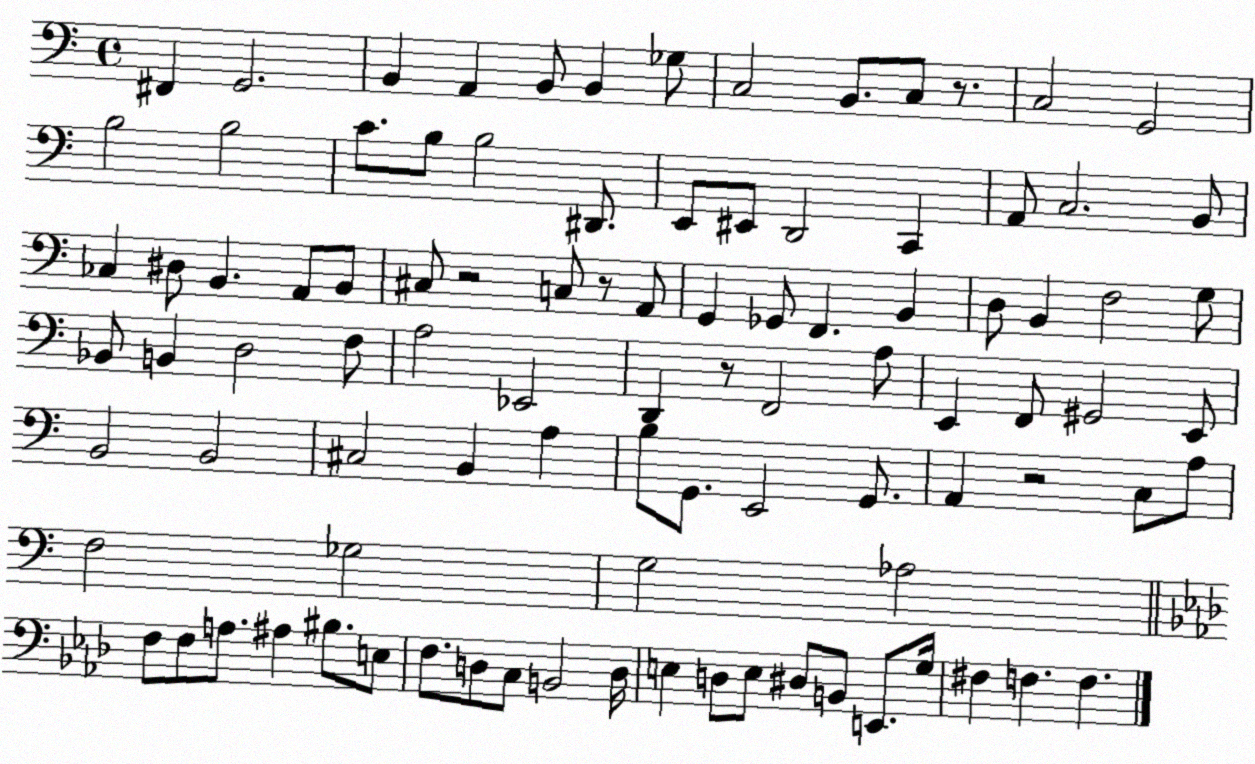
X:1
T:
M:C
L:1/8
K:C clef=bass
^F,,2 G,,6 | B,,2 A,,2 B,, B,,2 _G, | C,4 B,,3/2 C, z3/2 | C,4 G,,4 |
B,4 B,4 | C3/2 B, B,4 ^D,,3/2 | E,, ^E,, D,,4 C,,2 | A,, C,6 B,, |
_C,2 ^D, B,,3 A,, B,, | ^C, z4 =C, z A,, | G,,2 _G,, F,,3 B,,2 | D, B,,2 F,4 G, |
_B,, =B,,2 D,4 F, | A,4 _E,,4 | D,,2 z F,,4 A, | E,,2 F,, ^G,,4 E,, |
B,,4 B,,4 | ^C,4 B,,2 A,2 | B, G,,3/2 E,,4 G,,3/2 | A,,2 z4 C, A, |
F,4 _G,4 | G,4 _A,4 ||
K:Ab clef=bass
F, F, =A,3/2 ^A,2 ^B,3/2 =E, | F,3/2 =D, C, =B,,4 =D,/2 | =E,2 =D, =E, ^D, =B,, =E,,3/2 G,/2 | ^F,2 =F,3 =F,3 |]